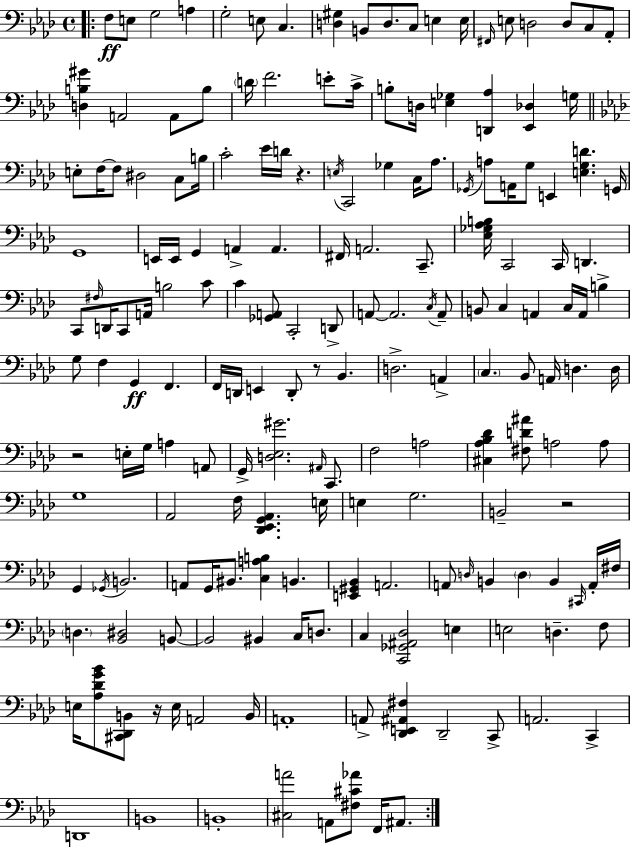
F3/e E3/e G3/h A3/q G3/h E3/e C3/q. [D3,G#3]/q B2/e D3/e. C3/e E3/q E3/s {F#2/s} E3/e D3/h D3/e C3/e Ab2/e [D3,B3,G#4]/q A2/h A2/e B3/e D4/s F4/h. E4/e C4/s B3/e D3/s [E3,Gb3]/q [D2,Ab3]/q [Eb2,Db3]/q G3/s E3/e F3/s F3/e D#3/h C3/e B3/s C4/h Eb4/s D4/s R/q. {E3/s} C2/h Gb3/q C3/s Ab3/e. {Gb2/s} A3/e A2/s G3/e E2/q [E3,G3,D4]/q. G2/s G2/w E2/s E2/s G2/q A2/q A2/q. F#2/s A2/h. C2/e. [Eb3,Gb3,Ab3,B3]/s C2/h C2/s D2/q. C2/e {F#3/s} D2/s C2/e A2/s B3/h C4/e C4/q [Gb2,A2]/e C2/h D2/e A2/e A2/h. {C3/s} A2/e B2/e C3/q A2/q C3/s A2/s B3/q G3/e F3/q G2/q F2/q. F2/s D2/s E2/q D2/e R/e Bb2/q. D3/h. A2/q C3/q. Bb2/e A2/s D3/q. D3/s R/h E3/s G3/s A3/q A2/e G2/s [D3,Eb3,G#4]/h. {A#2/s} C2/e. F3/h A3/h [C#3,Ab3,Bb3,Db4]/q [F#3,D4,A#4]/e A3/h A3/e G3/w Ab2/h F3/s [Db2,Eb2,G2,Ab2]/q. E3/s E3/q G3/h. B2/h R/h G2/q {Gb2/s} B2/h. A2/e G2/s B#2/e. [C3,A3,B3]/q B2/q. [E2,G#2,Bb2]/q A2/h. A2/e {D3/s} B2/q D3/q B2/q {C#2/s} A2/s F#3/s D3/q. [Bb2,D#3]/h B2/e B2/h B#2/q C3/s D3/e. C3/q [C2,Gb2,A#2,Db3]/h E3/q E3/h D3/q. F3/e E3/s [Ab3,Db4,G4,Bb4]/e [C#2,Db2,B2]/e R/s E3/s A2/h B2/s A2/w A2/e [Db2,E2,A#2,F#3]/q Db2/h C2/e A2/h. C2/q D2/w B2/w B2/w [C#3,A4]/h A2/e [F#3,C#4,Ab4]/e F2/s A#2/e.